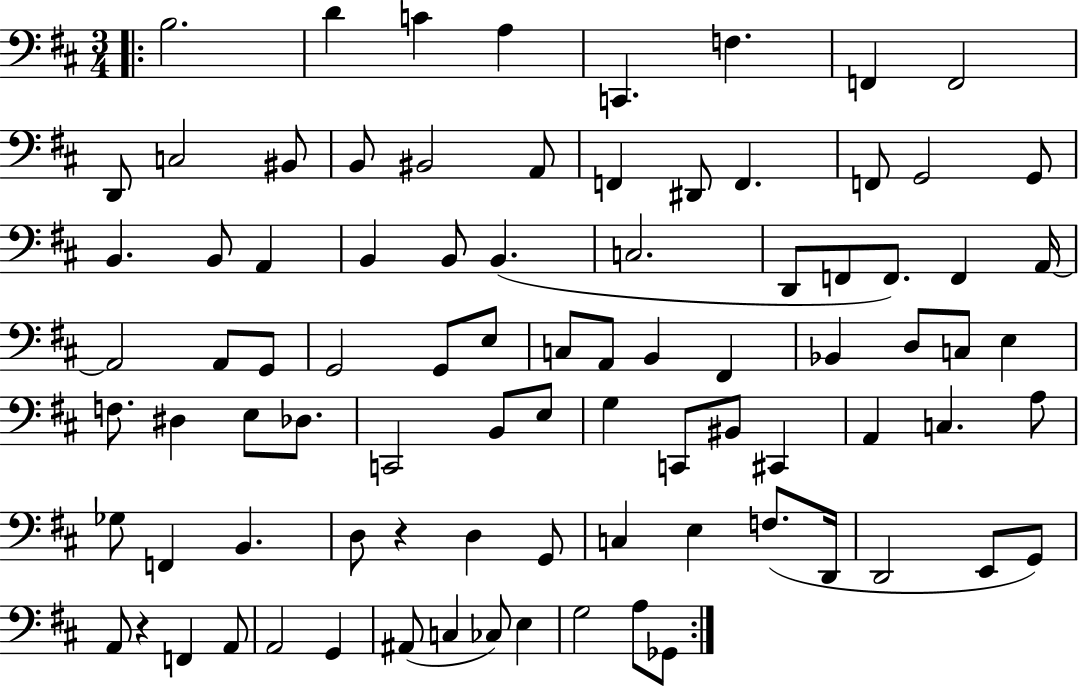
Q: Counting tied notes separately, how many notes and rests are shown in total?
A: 87